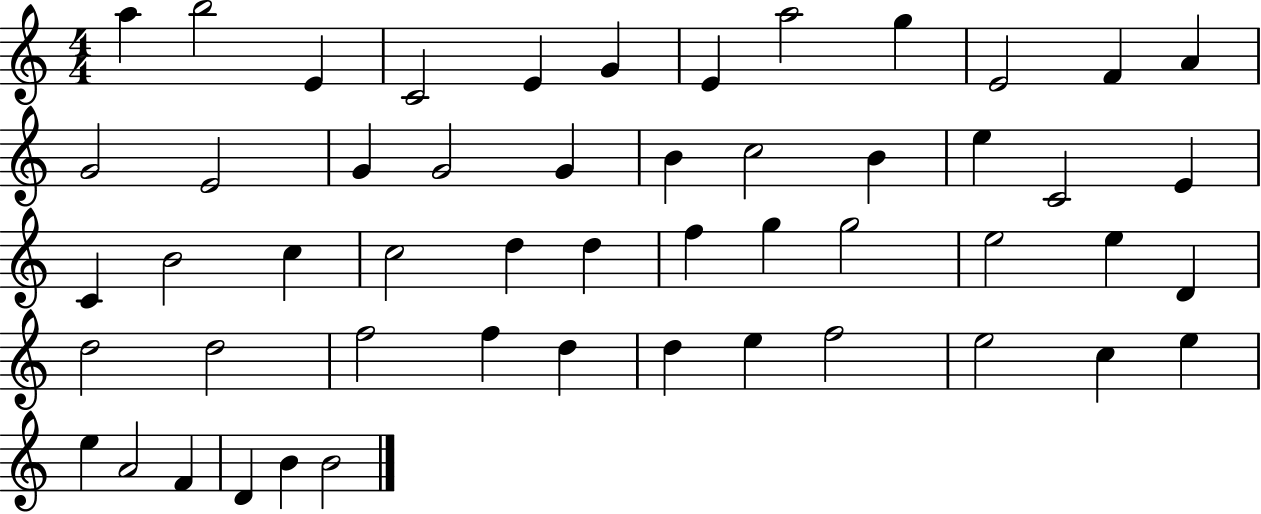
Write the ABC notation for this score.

X:1
T:
M:4/4
L:1/8
K:C
a2 b4 E2 | C4 E2 G2 | E2 a4 g2 | E4 F2 A2 |
G4 E4 | G2 G4 G2 | B2 c4 B2 | e2 C4 E2 |
C2 B4 c2 | c4 d2 d2 | f2 g2 g4 | e4 e2 D2 |
d4 d4 | f4 f2 d2 | d2 e2 f4 | e4 c2 e2 |
e2 A4 F2 | D2 B2 B4 |]